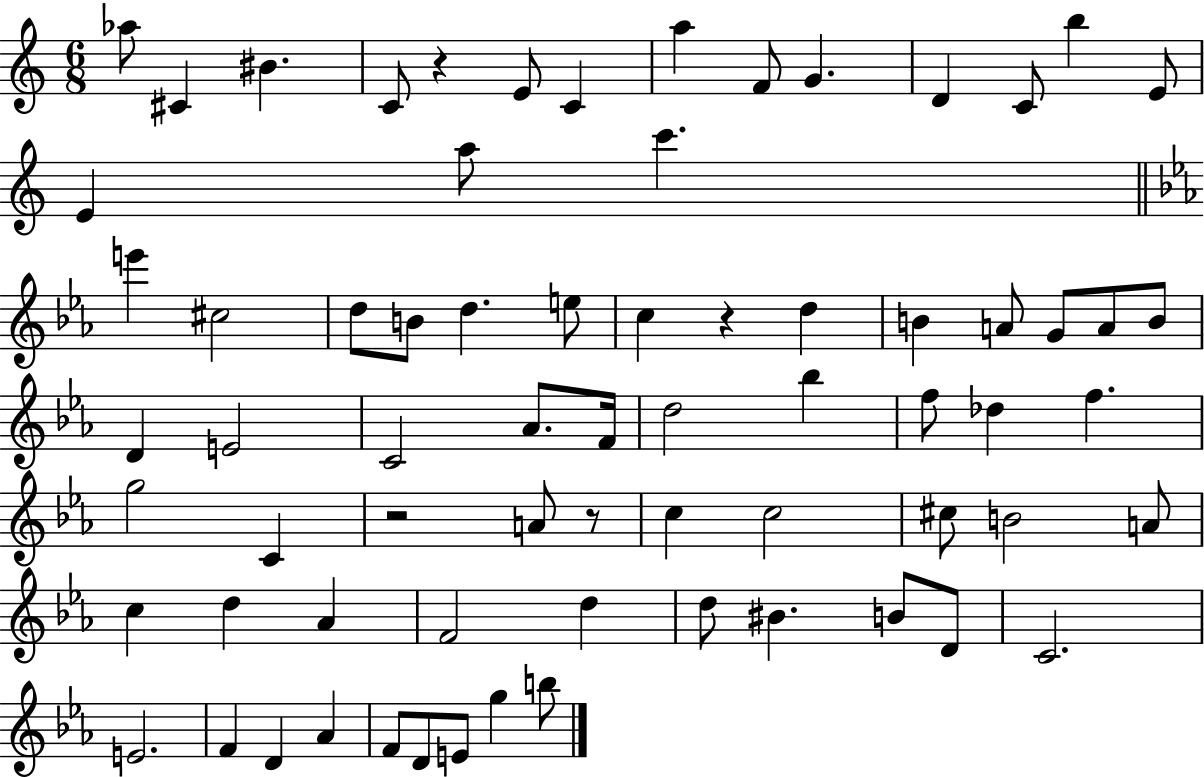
Ab5/e C#4/q B#4/q. C4/e R/q E4/e C4/q A5/q F4/e G4/q. D4/q C4/e B5/q E4/e E4/q A5/e C6/q. E6/q C#5/h D5/e B4/e D5/q. E5/e C5/q R/q D5/q B4/q A4/e G4/e A4/e B4/e D4/q E4/h C4/h Ab4/e. F4/s D5/h Bb5/q F5/e Db5/q F5/q. G5/h C4/q R/h A4/e R/e C5/q C5/h C#5/e B4/h A4/e C5/q D5/q Ab4/q F4/h D5/q D5/e B#4/q. B4/e D4/e C4/h. E4/h. F4/q D4/q Ab4/q F4/e D4/e E4/e G5/q B5/e